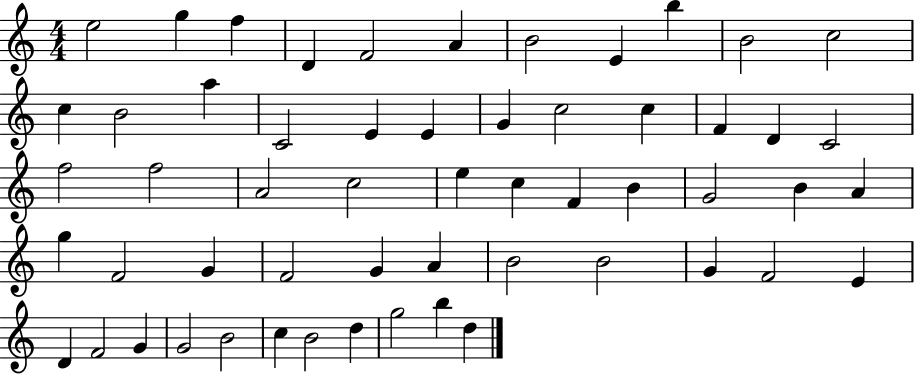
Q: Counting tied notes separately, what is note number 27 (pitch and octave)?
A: C5